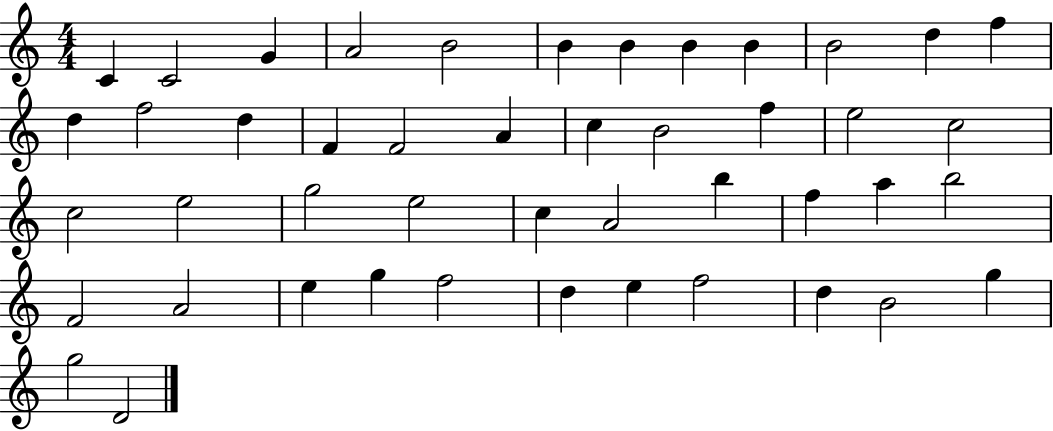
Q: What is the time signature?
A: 4/4